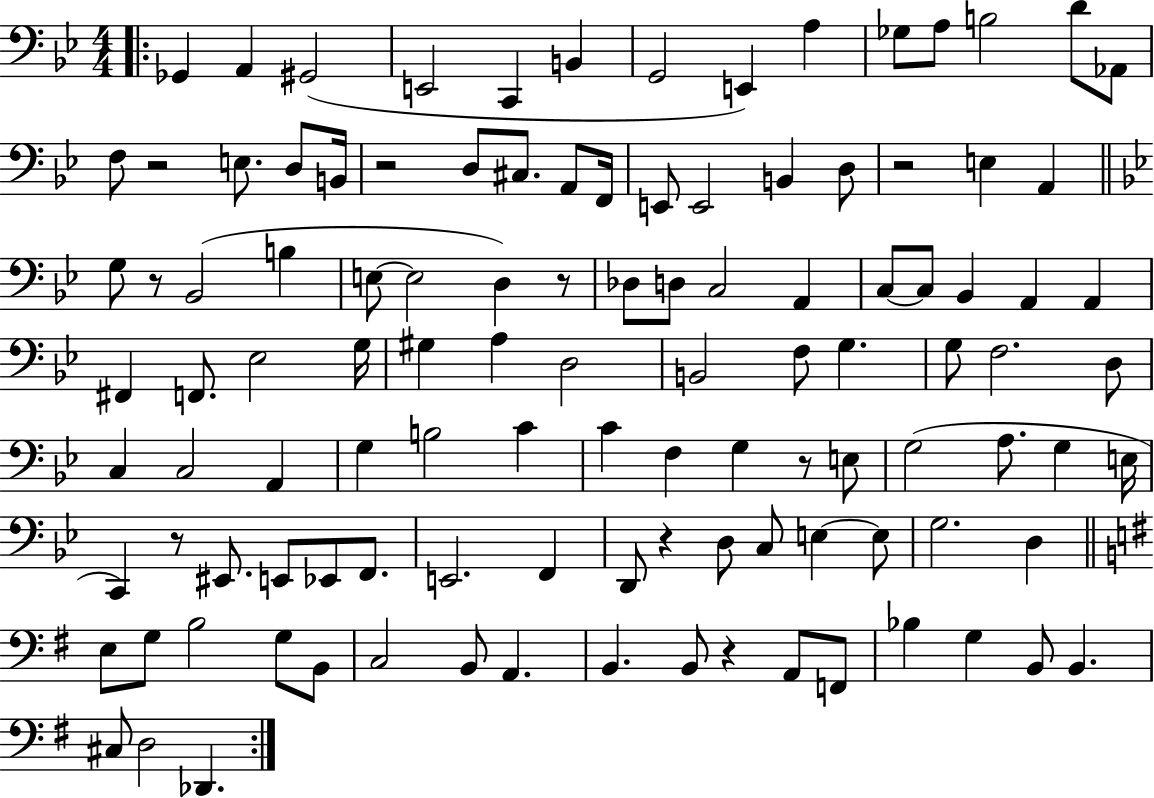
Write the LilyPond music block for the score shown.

{
  \clef bass
  \numericTimeSignature
  \time 4/4
  \key bes \major
  \repeat volta 2 { \bar ".|:" ges,4 a,4 gis,2( | e,2 c,4 b,4 | g,2 e,4) a4 | ges8 a8 b2 d'8 aes,8 | \break f8 r2 e8. d8 b,16 | r2 d8 cis8. a,8 f,16 | e,8 e,2 b,4 d8 | r2 e4 a,4 | \break \bar "||" \break \key bes \major g8 r8 bes,2( b4 | e8~ e2 d4) r8 | des8 d8 c2 a,4 | c8~ c8 bes,4 a,4 a,4 | \break fis,4 f,8. ees2 g16 | gis4 a4 d2 | b,2 f8 g4. | g8 f2. d8 | \break c4 c2 a,4 | g4 b2 c'4 | c'4 f4 g4 r8 e8 | g2( a8. g4 e16 | \break c,4) r8 eis,8. e,8 ees,8 f,8. | e,2. f,4 | d,8 r4 d8 c8 e4~ e8 | g2. d4 | \break \bar "||" \break \key g \major e8 g8 b2 g8 b,8 | c2 b,8 a,4. | b,4. b,8 r4 a,8 f,8 | bes4 g4 b,8 b,4. | \break cis8 d2 des,4. | }
}